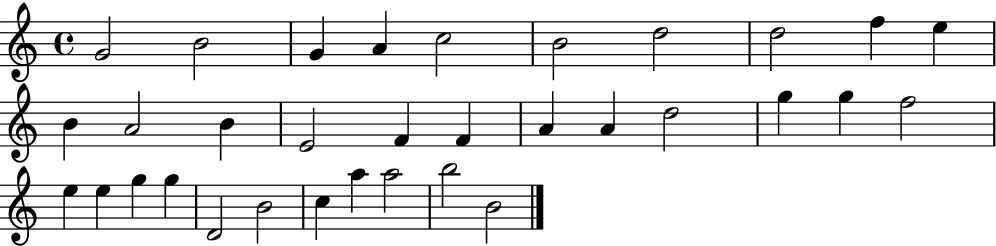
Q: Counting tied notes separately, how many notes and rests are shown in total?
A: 33